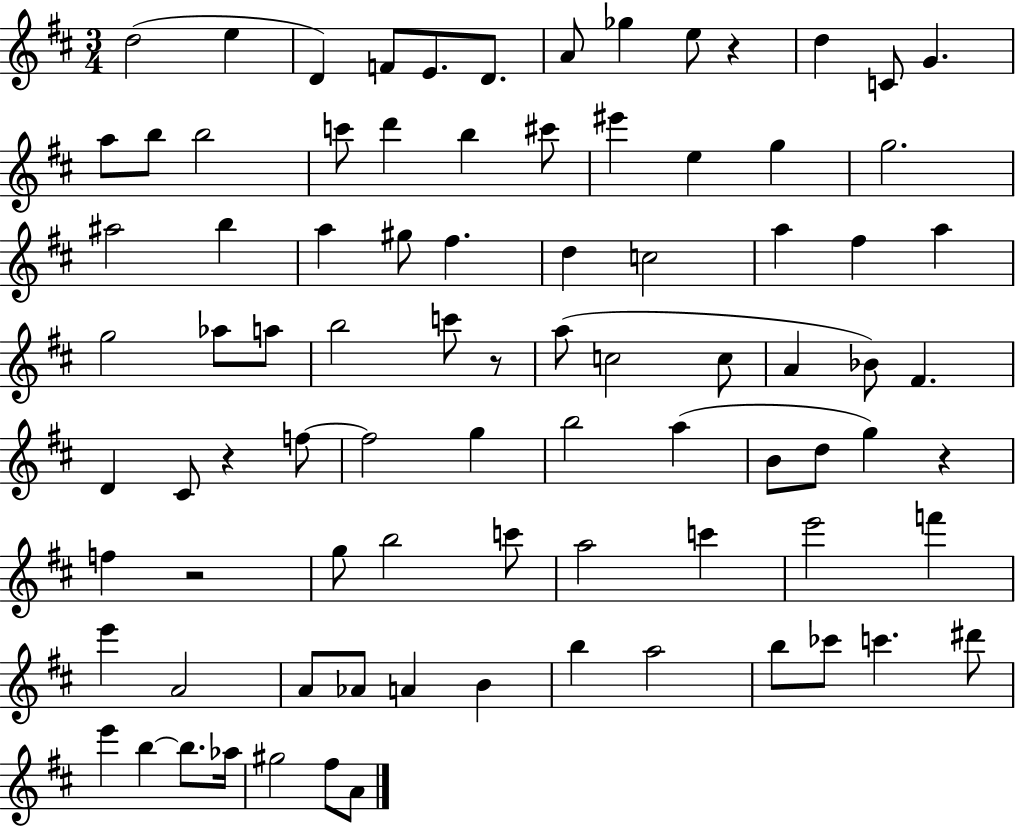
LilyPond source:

{
  \clef treble
  \numericTimeSignature
  \time 3/4
  \key d \major
  d''2( e''4 | d'4) f'8 e'8. d'8. | a'8 ges''4 e''8 r4 | d''4 c'8 g'4. | \break a''8 b''8 b''2 | c'''8 d'''4 b''4 cis'''8 | eis'''4 e''4 g''4 | g''2. | \break ais''2 b''4 | a''4 gis''8 fis''4. | d''4 c''2 | a''4 fis''4 a''4 | \break g''2 aes''8 a''8 | b''2 c'''8 r8 | a''8( c''2 c''8 | a'4 bes'8) fis'4. | \break d'4 cis'8 r4 f''8~ | f''2 g''4 | b''2 a''4( | b'8 d''8 g''4) r4 | \break f''4 r2 | g''8 b''2 c'''8 | a''2 c'''4 | e'''2 f'''4 | \break e'''4 a'2 | a'8 aes'8 a'4 b'4 | b''4 a''2 | b''8 ces'''8 c'''4. dis'''8 | \break e'''4 b''4~ b''8. aes''16 | gis''2 fis''8 a'8 | \bar "|."
}